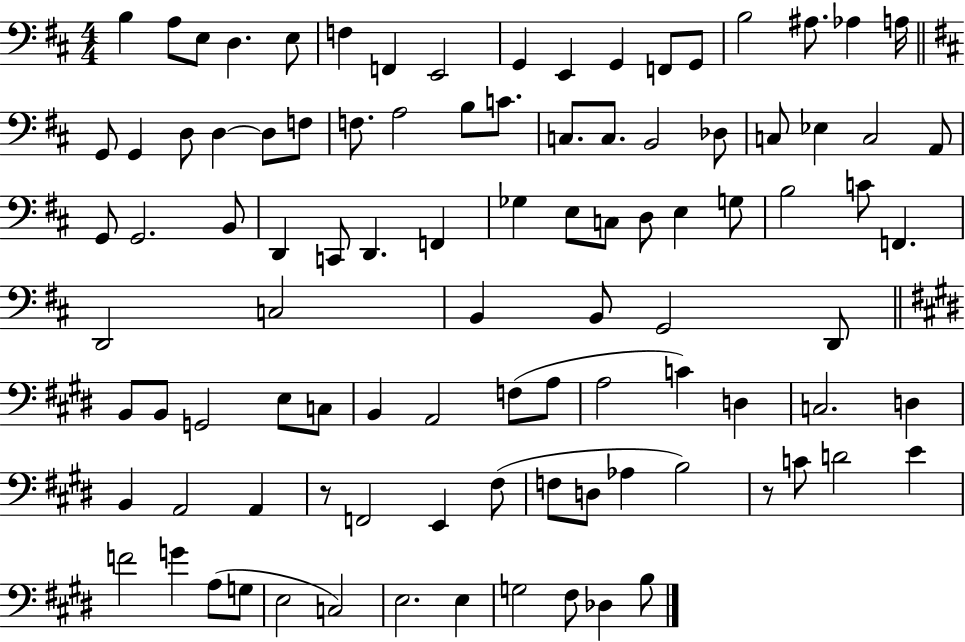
X:1
T:
M:4/4
L:1/8
K:D clef=bass
B,2 A, E, D,3 E, | =F,2 =F,,2 E,,4 | G,,2 E,,2 G,,2 =F,, G,, | B,4 ^A,3/2 _A,2 =A,/2 ||
K:D clef=bass
G,, G,,2 D, D,2- D, =F, | =F,3/2 A,4 B, =C3/2 | =C,3/2 =C,3/2 B,,4 _D, | =C, _E,2 =C,4 A,, |
G,, G,,6 B,, | D,,2 =C,, D,,3 =F,,2 | _G,2 E, =C, D, E,2 =G, | B,4 =C =F,,3 |
D,,4 =C,4 | B,,2 B,, G,,4 D,, ||
K:E clef=bass
B,, B,, =G,,4 E, =C, | B,,2 A,,4 (=F, A, | A,4 =C2) =D,2 | =C,6 =D,2 |
B,,2 A,,4 A,,2 | z =F,,4 E,,2 (^F, | =F, =D, _A,2 B,4) | z =C =D4 E2 |
=F4 =G2 (A, =G, | E,4 =C,4) | E,6 E,2 | =G,4 F, _D,2 B, |]